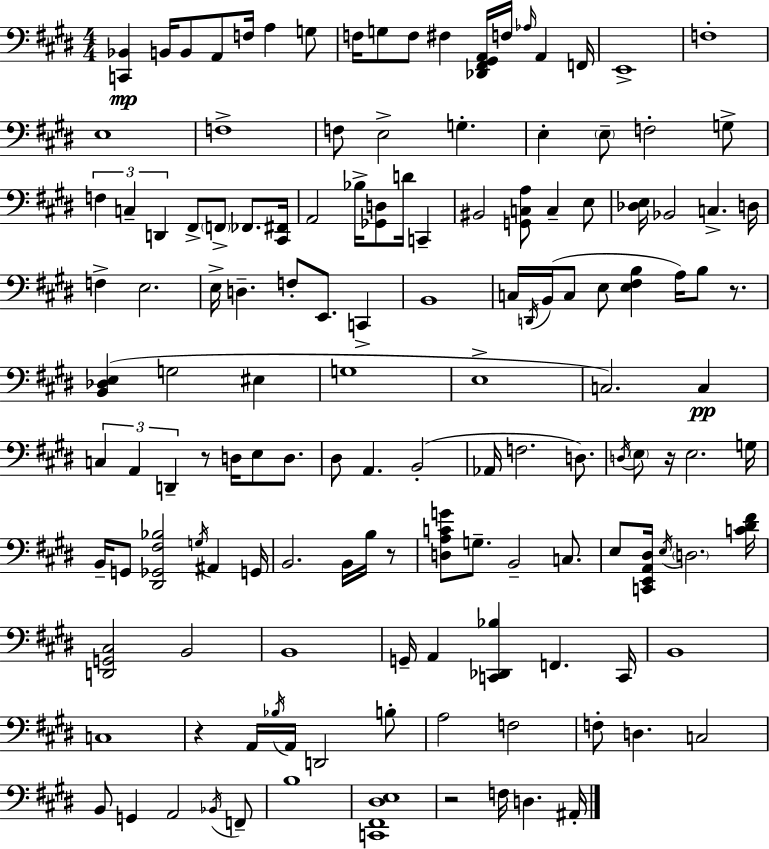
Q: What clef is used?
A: bass